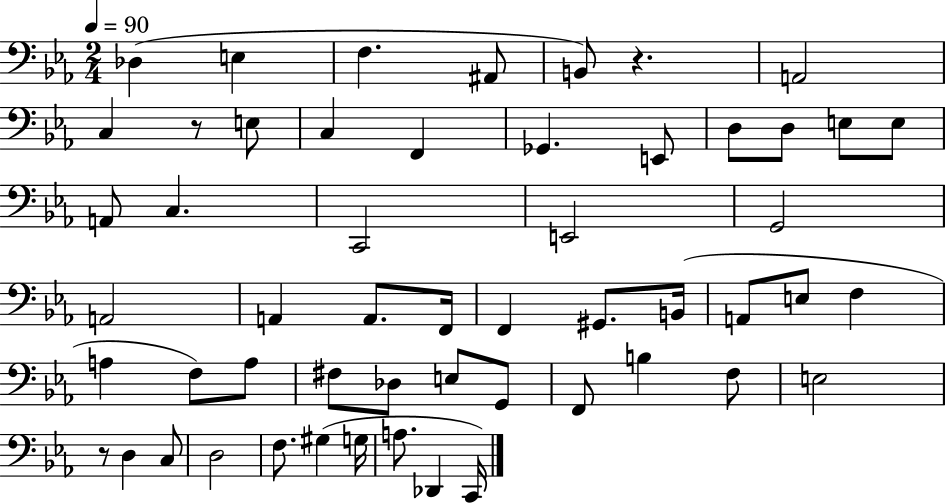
X:1
T:
M:2/4
L:1/8
Q:1/4=90
K:Eb clef=bass
(_D,2 =E,2 | F,3 ^A,, | =B,,) z3 | =A,,4 |
C,2 z =E, | C,2 F,,2 | _G,,3 =E,, | D, D, =E, =E, |
=A,, C,3 | C,,4 | =E,,4 | G,,4 |
=A,,4 | =A,,2 =A,,3/2 F,,/2 | F,,2 ^G,,3/2 (=B,,/2 | =A,, =E, F,2 |
=A,2 F,) =A, | ^F, _D, =E, G,, | F,, =B,2 F, | =E,4 |
z D,2 C, | D,4 | F,3/2 (^G,2 =G,/2 | =A,3/2 _D,,2 C,,/2) |]